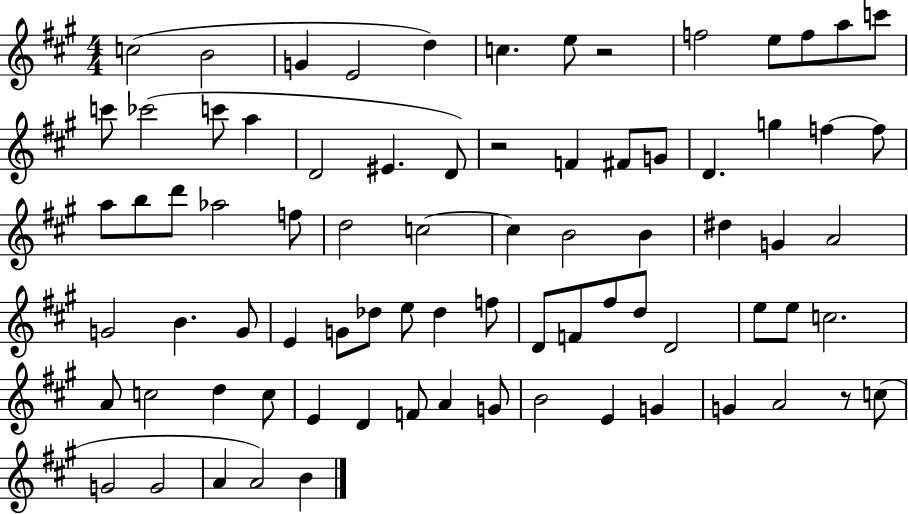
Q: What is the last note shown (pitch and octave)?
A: B4